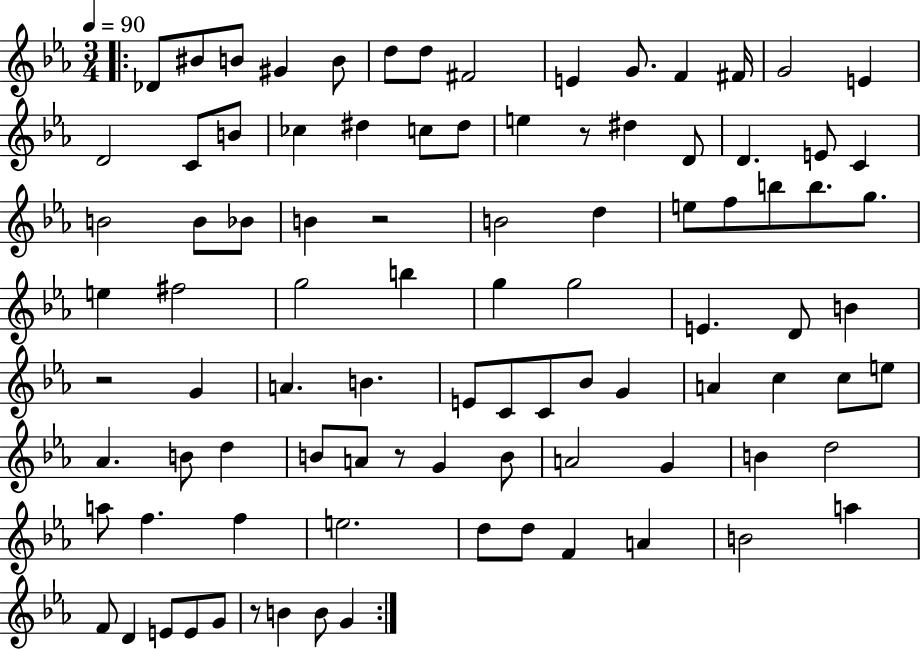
{
  \clef treble
  \numericTimeSignature
  \time 3/4
  \key ees \major
  \tempo 4 = 90
  \repeat volta 2 { \bar ".|:" des'8 bis'8 b'8 gis'4 b'8 | d''8 d''8 fis'2 | e'4 g'8. f'4 fis'16 | g'2 e'4 | \break d'2 c'8 b'8 | ces''4 dis''4 c''8 dis''8 | e''4 r8 dis''4 d'8 | d'4. e'8 c'4 | \break b'2 b'8 bes'8 | b'4 r2 | b'2 d''4 | e''8 f''8 b''8 b''8. g''8. | \break e''4 fis''2 | g''2 b''4 | g''4 g''2 | e'4. d'8 b'4 | \break r2 g'4 | a'4. b'4. | e'8 c'8 c'8 bes'8 g'4 | a'4 c''4 c''8 e''8 | \break aes'4. b'8 d''4 | b'8 a'8 r8 g'4 b'8 | a'2 g'4 | b'4 d''2 | \break a''8 f''4. f''4 | e''2. | d''8 d''8 f'4 a'4 | b'2 a''4 | \break f'8 d'4 e'8 e'8 g'8 | r8 b'4 b'8 g'4 | }
}